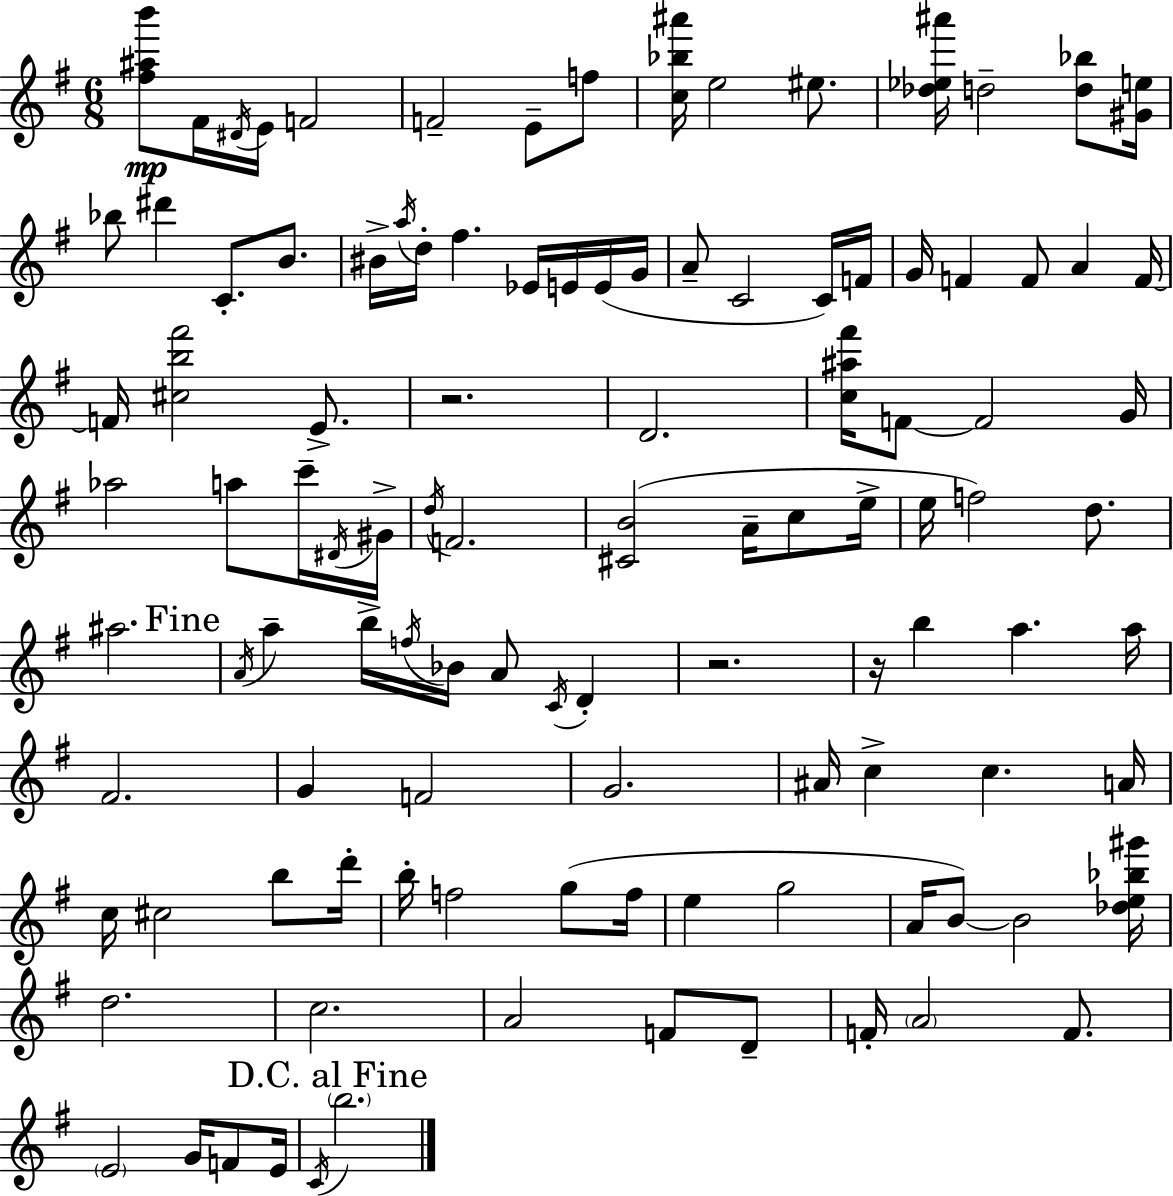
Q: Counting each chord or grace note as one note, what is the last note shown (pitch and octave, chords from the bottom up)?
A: B5